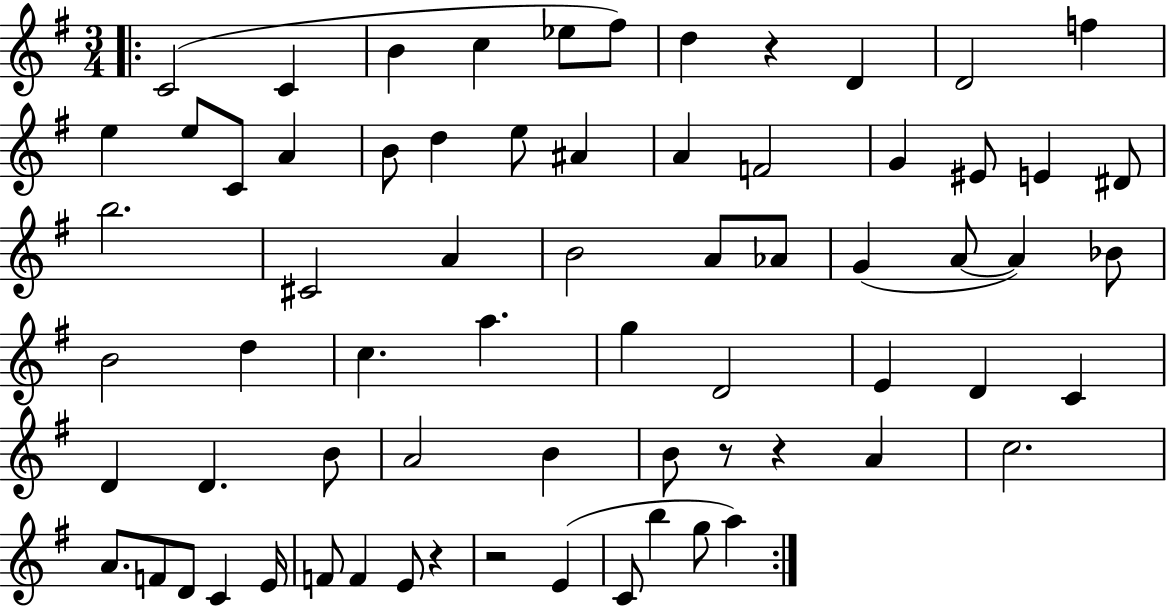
C4/h C4/q B4/q C5/q Eb5/e F#5/e D5/q R/q D4/q D4/h F5/q E5/q E5/e C4/e A4/q B4/e D5/q E5/e A#4/q A4/q F4/h G4/q E#4/e E4/q D#4/e B5/h. C#4/h A4/q B4/h A4/e Ab4/e G4/q A4/e A4/q Bb4/e B4/h D5/q C5/q. A5/q. G5/q D4/h E4/q D4/q C4/q D4/q D4/q. B4/e A4/h B4/q B4/e R/e R/q A4/q C5/h. A4/e. F4/e D4/e C4/q E4/s F4/e F4/q E4/e R/q R/h E4/q C4/e B5/q G5/e A5/q